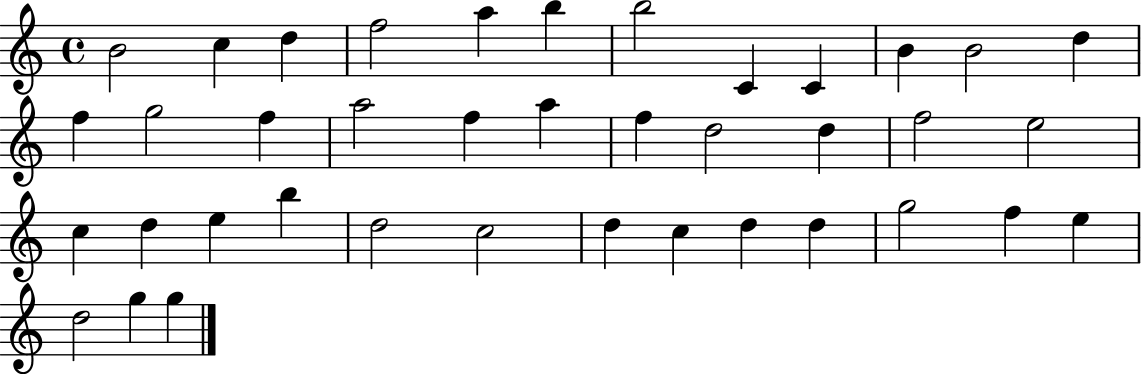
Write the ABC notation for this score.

X:1
T:
M:C
L:1/8
K:C
B4 c2 d2 | f4 a2 b2 | b4 C2 C2 | B2 B4 d2 |
f2 g4 f2 | a4 f2 a2 | f2 d4 d2 | f4 e4 |
c2 d2 e2 b2 | d4 c4 | d2 c2 d2 d2 | g4 f2 e2 |
d4 g2 g2 |]